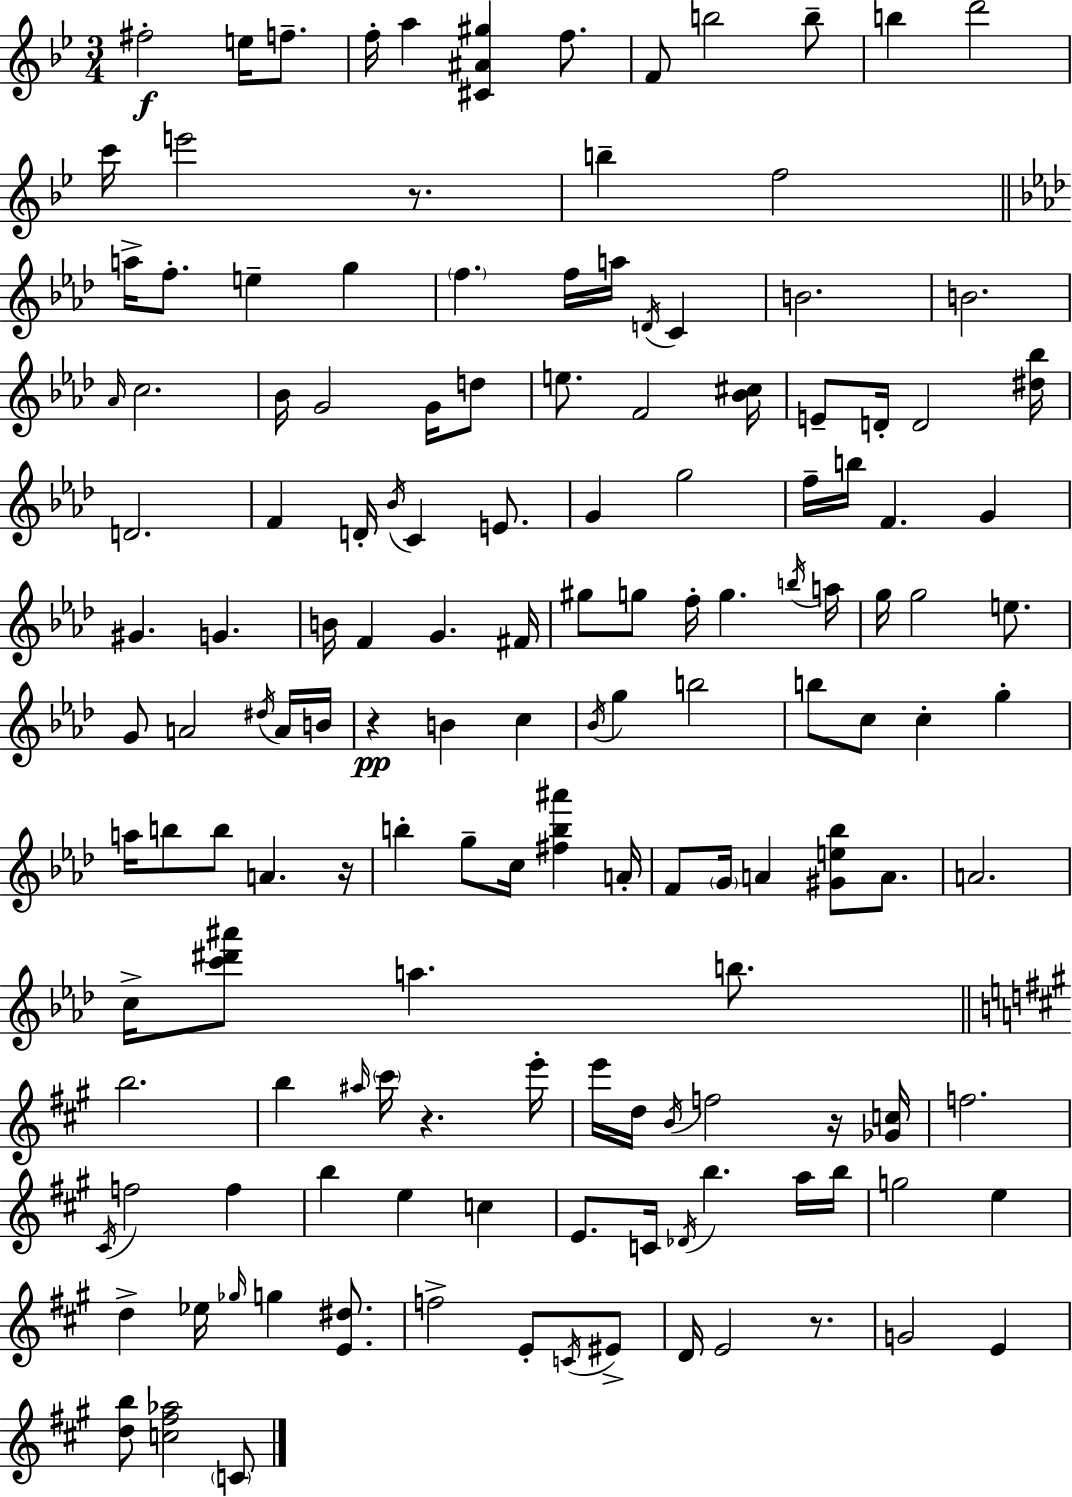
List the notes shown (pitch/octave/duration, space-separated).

F#5/h E5/s F5/e. F5/s A5/q [C#4,A#4,G#5]/q F5/e. F4/e B5/h B5/e B5/q D6/h C6/s E6/h R/e. B5/q F5/h A5/s F5/e. E5/q G5/q F5/q. F5/s A5/s {D4/s} C4/q B4/h. B4/h. {Ab4/s} C5/h. Bb4/s G4/h G4/s D5/e E5/e. F4/h [Bb4,C#5]/s E4/e D4/s D4/h [D#5,Bb5]/s D4/h. F4/q D4/s {Bb4/s} C4/q E4/e. G4/q G5/h F5/s B5/s F4/q. G4/q G#4/q. G4/q. B4/s F4/q G4/q. F#4/s G#5/e G5/e F5/s G5/q. {B5/s} A5/s G5/s G5/h E5/e. G4/e A4/h {D#5/s} A4/s B4/s R/q B4/q C5/q {Bb4/s} G5/q B5/h B5/e C5/e C5/q G5/q A5/s B5/e B5/e A4/q. R/s B5/q G5/e C5/s [F#5,B5,A#6]/q A4/s F4/e G4/s A4/q [G#4,E5,Bb5]/e A4/e. A4/h. C5/s [C6,D#6,A#6]/e A5/q. B5/e. B5/h. B5/q {A#5/s} C#6/s R/q. E6/s E6/s D5/s {B4/s} F5/h R/s [Gb4,C5]/s F5/h. {C#4/s} F5/h F5/q B5/q E5/q C5/q E4/e. C4/s {Db4/s} B5/q. A5/s B5/s G5/h E5/q D5/q Eb5/s {Gb5/s} G5/q [E4,D#5]/e. F5/h E4/e {C4/s} E#4/e D4/s E4/h R/e. G4/h E4/q [D5,B5]/e [C5,F#5,Ab5]/h C4/e